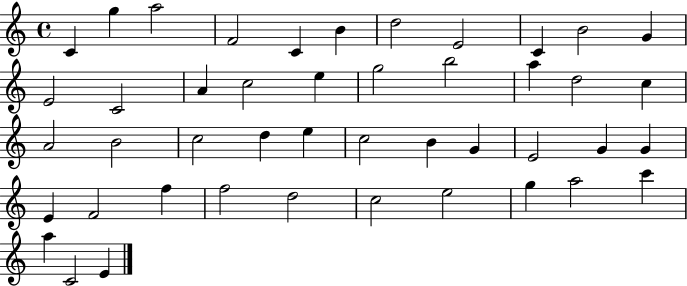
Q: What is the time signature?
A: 4/4